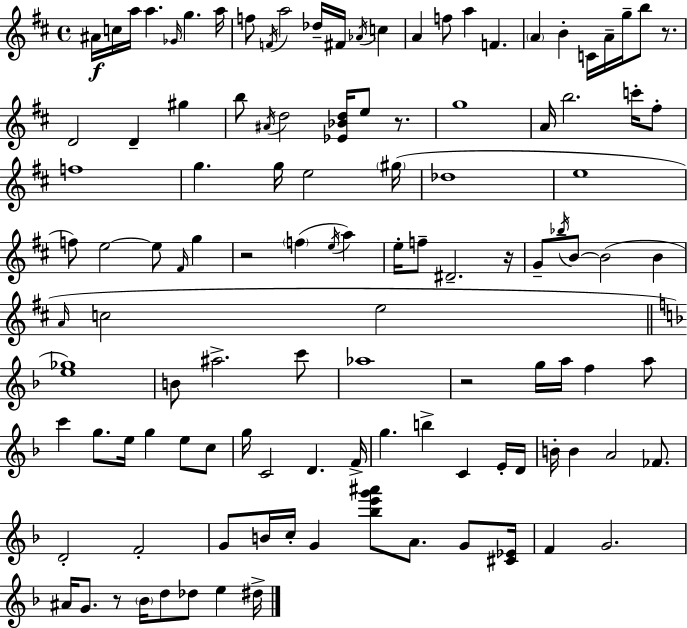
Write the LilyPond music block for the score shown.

{
  \clef treble
  \time 4/4
  \defaultTimeSignature
  \key d \major
  ais'16\f c''16 a''16 a''4. \grace { ges'16 } g''4. a''16 | f''8 \acciaccatura { f'16 } a''2 des''16-- fis'16 \acciaccatura { aes'16 } c''4 | a'4 f''8 a''4 f'4. | \parenthesize a'4 b'4-. c'16 a'16-- g''16-- b''8 r8. | \break d'2 d'4-- gis''4 | b''8 \acciaccatura { ais'16 } d''2 <ees' bes' d''>16 e''8 r8. | g''1 | a'16 b''2. c'''16-. fis''8-. | \break f''1 | g''4. g''16 e''2 \parenthesize gis''16( | des''1 | e''1 | \break f''8) e''2~ e''8 \grace { fis'16 } g''4 | r2 \parenthesize f''4( \acciaccatura { e''16 } a''4) | e''16-. f''8-- dis'2.-- r16 | g'8-- \acciaccatura { bes''16 } b'8~ b'2( b'4 | \break \grace { a'16 } c''2 e''2 | \bar "||" \break \key f \major <e'' ges''>1) | b'8 ais''2.-> c'''8 | aes''1 | r2 g''16 a''16 f''4 a''8 | \break c'''4 g''8. e''16 g''4 e''8 c''8 | g''16 c'2 d'4. f'16-> | g''4. b''4-> c'4 e'16-. d'16 | b'16-. b'4 a'2 fes'8. | \break d'2-. f'2-. | g'8 b'16 c''16-. g'4 <bes'' e''' g''' ais'''>8 a'8. g'8 <cis' ees'>16 | f'4 g'2. | ais'16 g'8. r8 \parenthesize bes'16 d''8 des''8 e''4 dis''16-> | \break \bar "|."
}